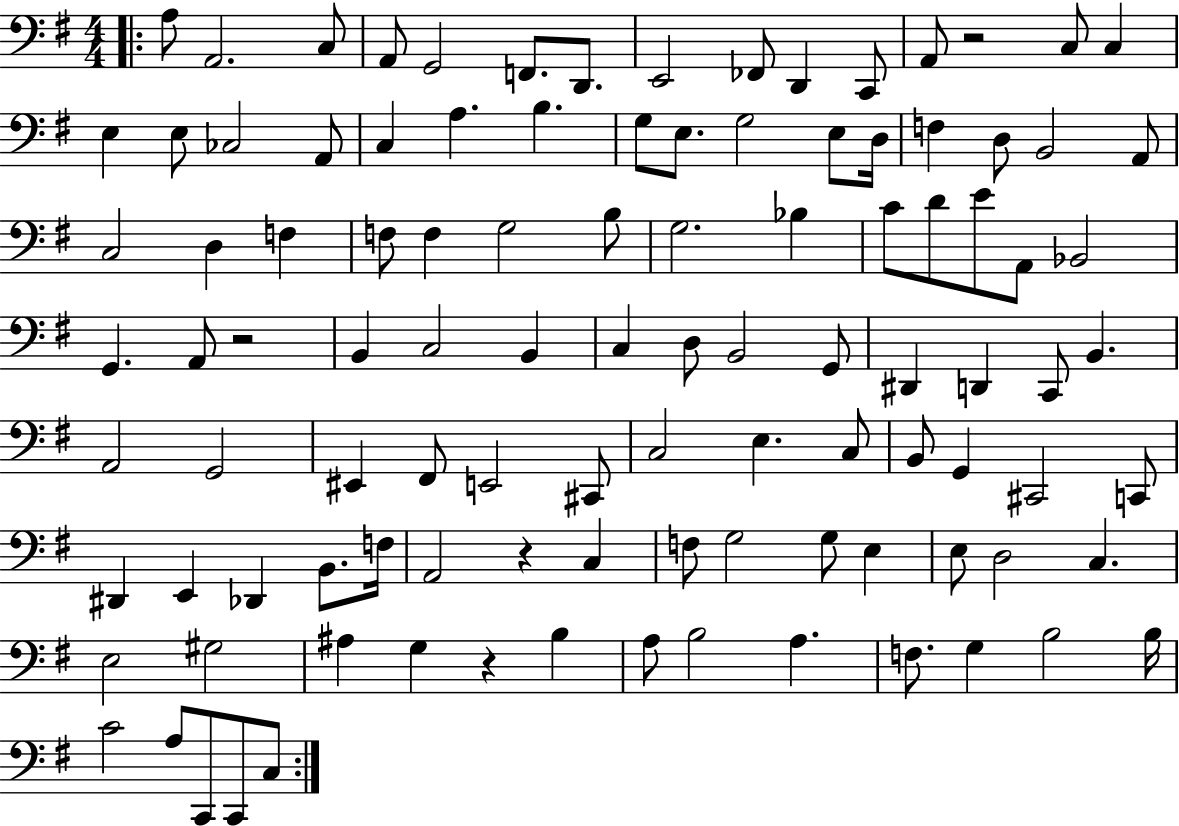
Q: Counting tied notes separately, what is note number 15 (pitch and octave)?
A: E3